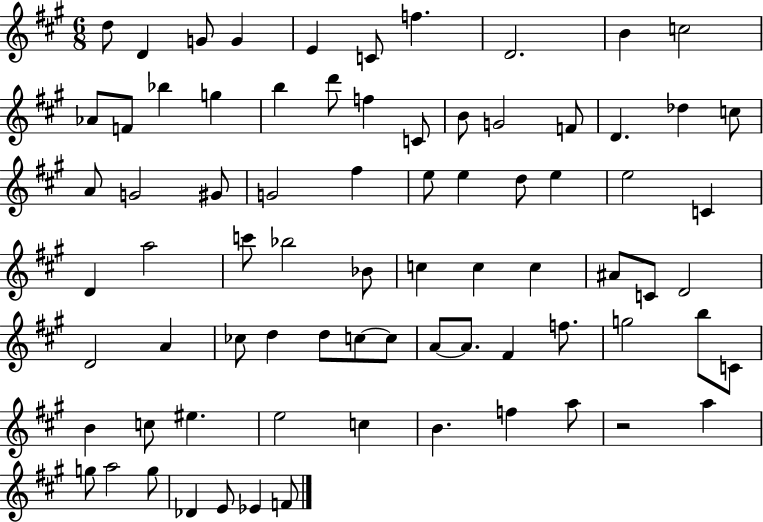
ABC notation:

X:1
T:
M:6/8
L:1/8
K:A
d D2 =G =G2 | E2 =C =f3 | D6 | B2 =c4 |
_A =F _b2 =g2 | b2 d' =f2 =C | B =G4 =F | D3 _d2 =c |
A =G4 ^G | =G4 f2 | e e2 d e2 | e4 =C2 |
D2 a4 | =c' _b4 _B | =c2 =c2 =c2 | ^A =C D4 |
D4 A2 | _c d2 d =c- =c | A- A3/2 F2 =f3/2 | =g4 b =C |
B2 =c ^e3 | e4 =c2 | B3 =f2 a | z4 a2 |
=g a4 =g | _D2 E _E2 =F |]